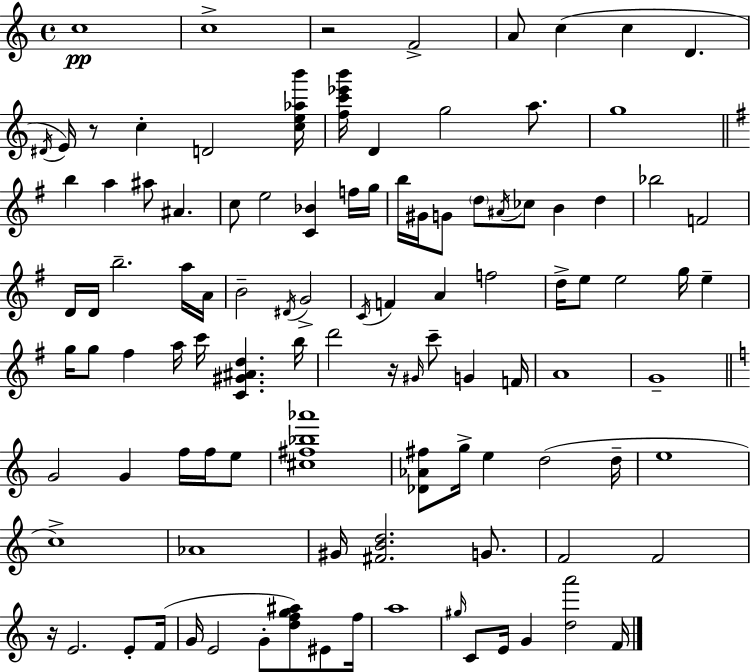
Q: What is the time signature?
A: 4/4